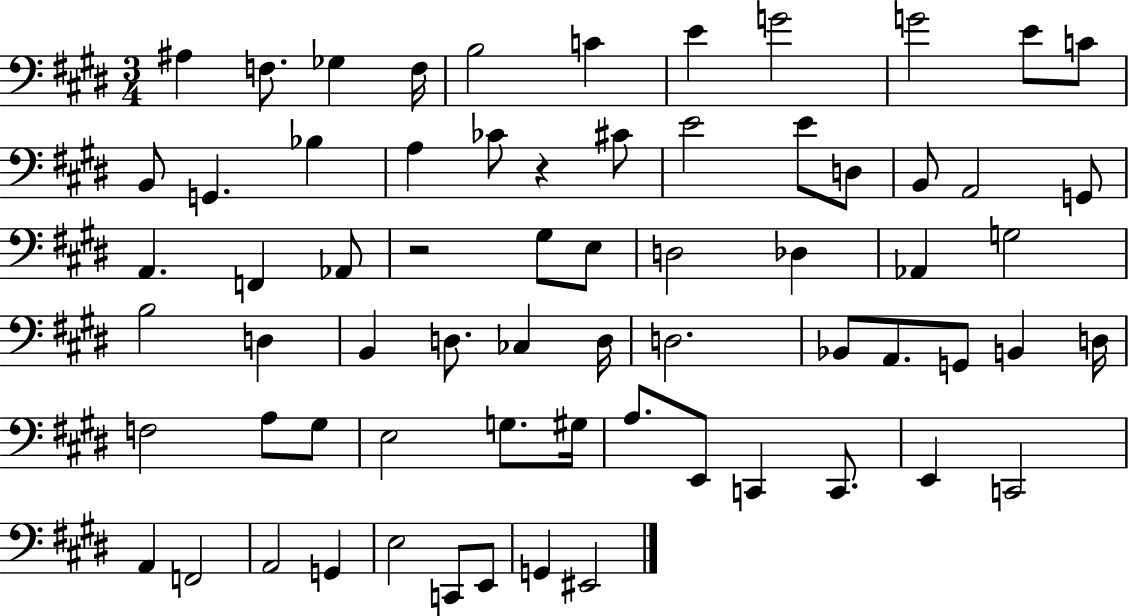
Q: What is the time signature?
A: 3/4